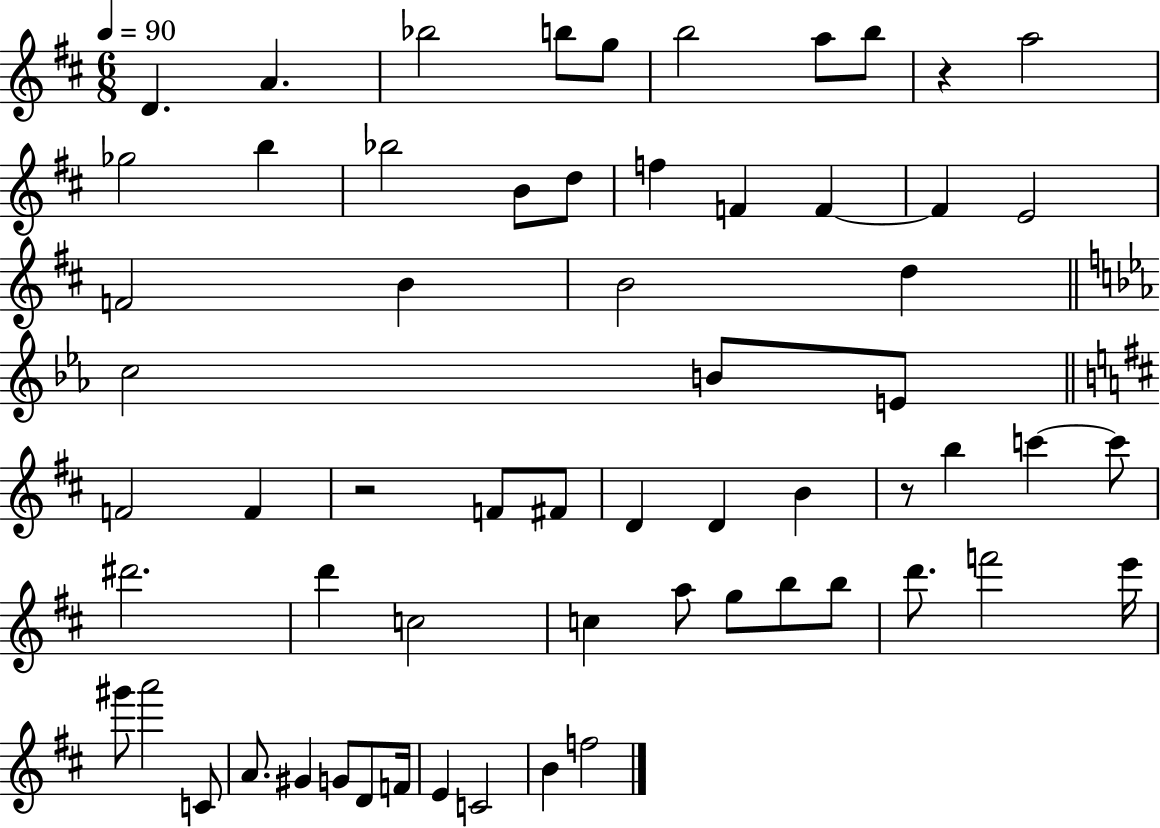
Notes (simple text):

D4/q. A4/q. Bb5/h B5/e G5/e B5/h A5/e B5/e R/q A5/h Gb5/h B5/q Bb5/h B4/e D5/e F5/q F4/q F4/q F4/q E4/h F4/h B4/q B4/h D5/q C5/h B4/e E4/e F4/h F4/q R/h F4/e F#4/e D4/q D4/q B4/q R/e B5/q C6/q C6/e D#6/h. D6/q C5/h C5/q A5/e G5/e B5/e B5/e D6/e. F6/h E6/s G#6/e A6/h C4/e A4/e. G#4/q G4/e D4/e F4/s E4/q C4/h B4/q F5/h